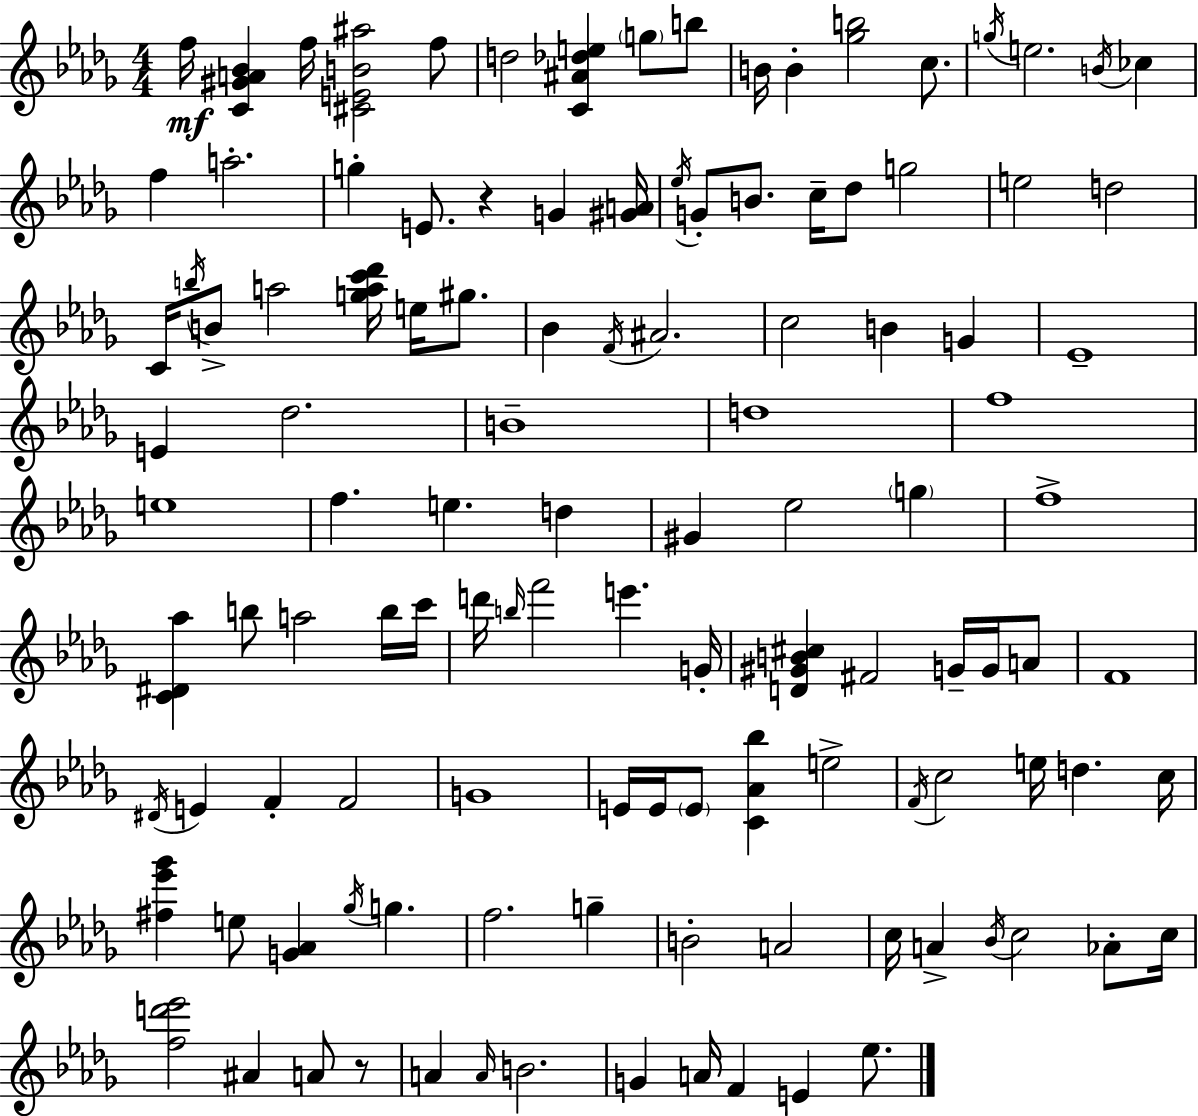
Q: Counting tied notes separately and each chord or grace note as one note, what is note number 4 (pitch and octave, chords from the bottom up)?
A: [C#4,E4,B4,A#5]